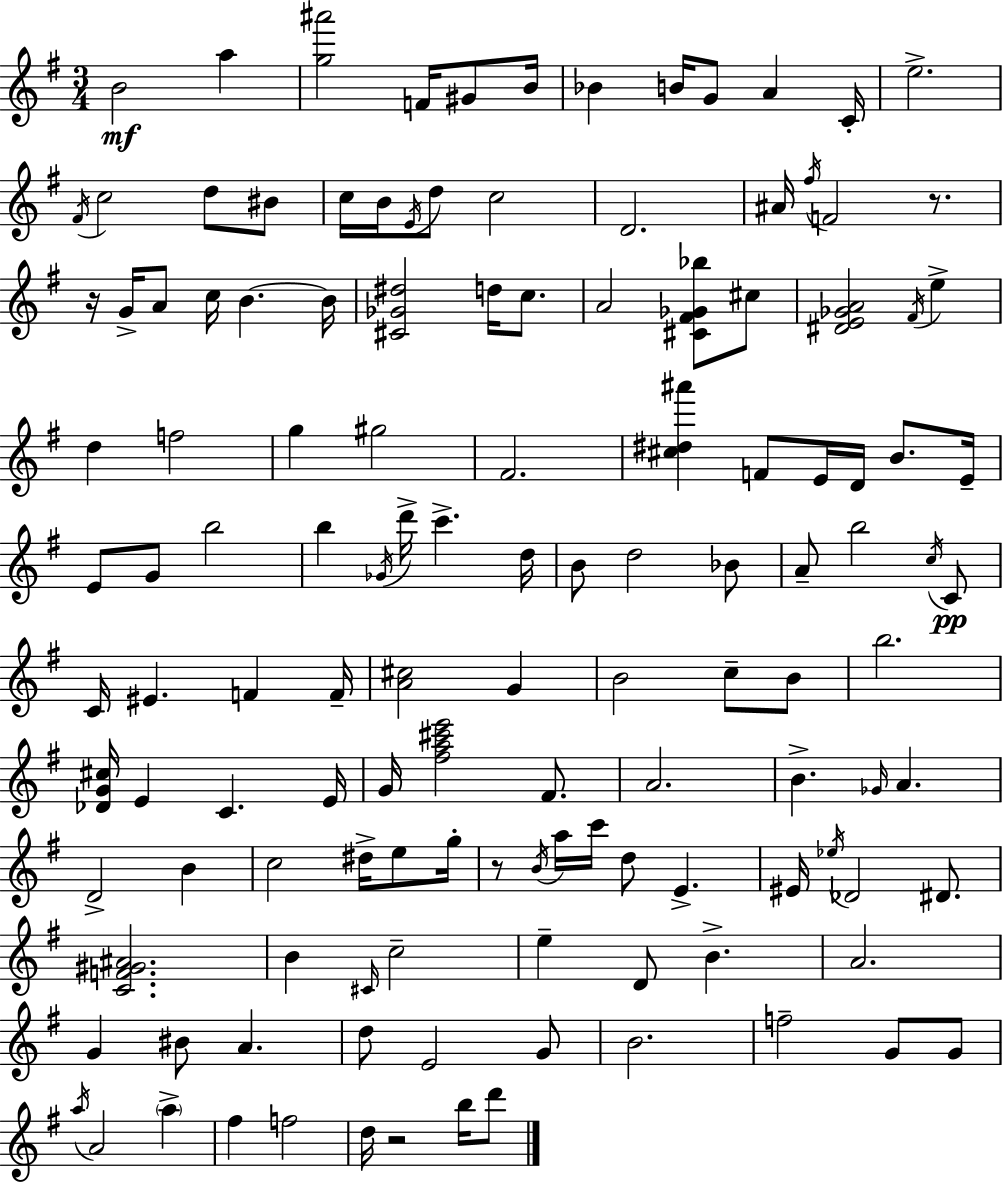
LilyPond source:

{
  \clef treble
  \numericTimeSignature
  \time 3/4
  \key g \major
  b'2\mf a''4 | <g'' ais'''>2 f'16 gis'8 b'16 | bes'4 b'16 g'8 a'4 c'16-. | e''2.-> | \break \acciaccatura { fis'16 } c''2 d''8 bis'8 | c''16 b'16 \acciaccatura { e'16 } d''8 c''2 | d'2. | ais'16 \acciaccatura { fis''16 } f'2 r8. | \break r16 g'16-> a'8 c''16 b'4.~ b'16 | <cis' ges' dis''>2 d''16 c''8. | a'2 <cis' fis' ges' bes''>8 cis''8 | <dis' e' ges' a'>2 \acciaccatura { fis'16 } e''4-> | \break d''4 f''2 | g''4 gis''2 | fis'2. | <cis'' dis'' ais'''>4 f'8 e'16 d'16 b'8. e'16-- | \break e'8 g'8 b''2 | b''4 \acciaccatura { ges'16 } d'''16-> c'''4.-> d''16 | b'8 d''2 bes'8 | a'8-- b''2 \acciaccatura { c''16 }\pp c'8 | \break c'16 eis'4. f'4 f'16-- | <a' cis''>2 g'4 | b'2 c''8-- b'8 | b''2. | \break <des' g' cis''>16 e'4 c'4. e'16 | g'16 <fis'' a'' cis''' e'''>2 fis'8. | a'2. | b'4.-> \grace { ges'16 } a'4. | \break d'2-> b'4 | c''2 dis''16-> e''8 g''16-. | r8 \acciaccatura { b'16 } a''16 c'''16 d''8 e'4.-> | eis'16 \acciaccatura { ees''16 } des'2 dis'8. | \break <c' f' gis' ais'>2. | b'4 \grace { cis'16 } c''2-- | e''4-- d'8 b'4.-> | a'2. | \break g'4 bis'8 a'4. | d''8 e'2 g'8 | b'2. | f''2-- g'8 g'8 | \break \acciaccatura { a''16 } a'2 \parenthesize a''4-> | fis''4 f''2 | d''16 r2 b''16 d'''8 | \bar "|."
}